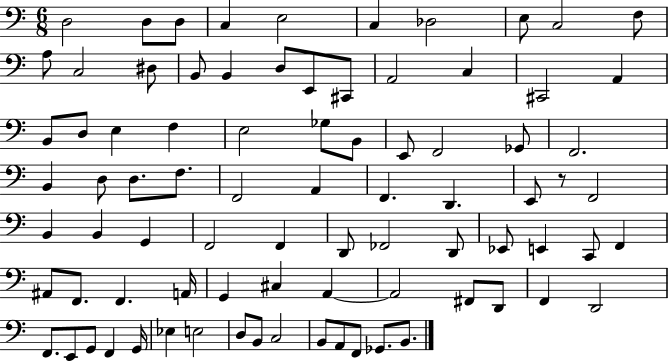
D3/h D3/e D3/e C3/q E3/h C3/q Db3/h E3/e C3/h F3/e A3/e C3/h D#3/e B2/e B2/q D3/e E2/e C#2/e A2/h C3/q C#2/h A2/q B2/e D3/e E3/q F3/q E3/h Gb3/e B2/e E2/e F2/h Gb2/e F2/h. B2/q D3/e D3/e. F3/e. F2/h A2/q F2/q. D2/q. E2/e R/e F2/h B2/q B2/q G2/q F2/h F2/q D2/e Fb2/h D2/e Eb2/e E2/q C2/e F2/q A#2/e F2/e. F2/q. A2/s G2/q C#3/q A2/q A2/h F#2/e D2/e F2/q D2/h F2/e. E2/e G2/e F2/q G2/s Eb3/q E3/h D3/e B2/e C3/h B2/e A2/e F2/e Gb2/e. B2/e.